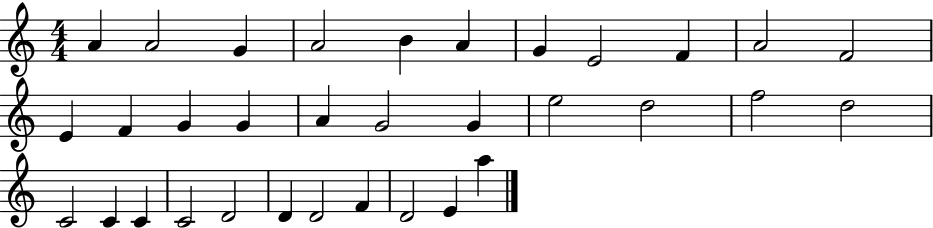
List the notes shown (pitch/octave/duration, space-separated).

A4/q A4/h G4/q A4/h B4/q A4/q G4/q E4/h F4/q A4/h F4/h E4/q F4/q G4/q G4/q A4/q G4/h G4/q E5/h D5/h F5/h D5/h C4/h C4/q C4/q C4/h D4/h D4/q D4/h F4/q D4/h E4/q A5/q